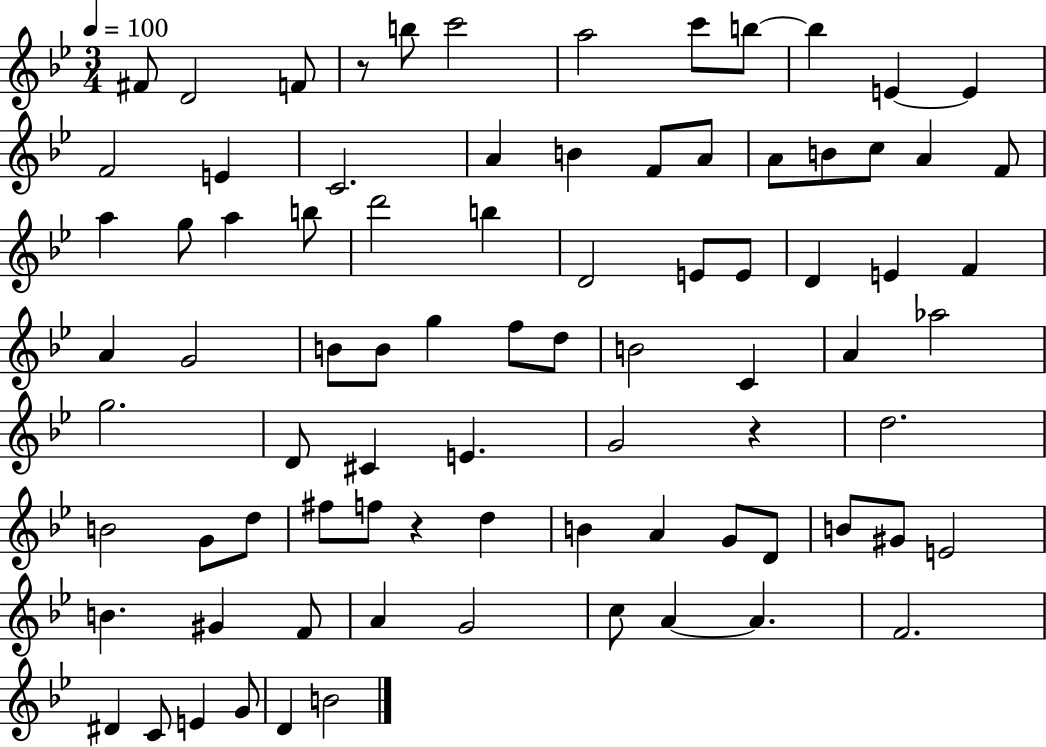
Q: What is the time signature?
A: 3/4